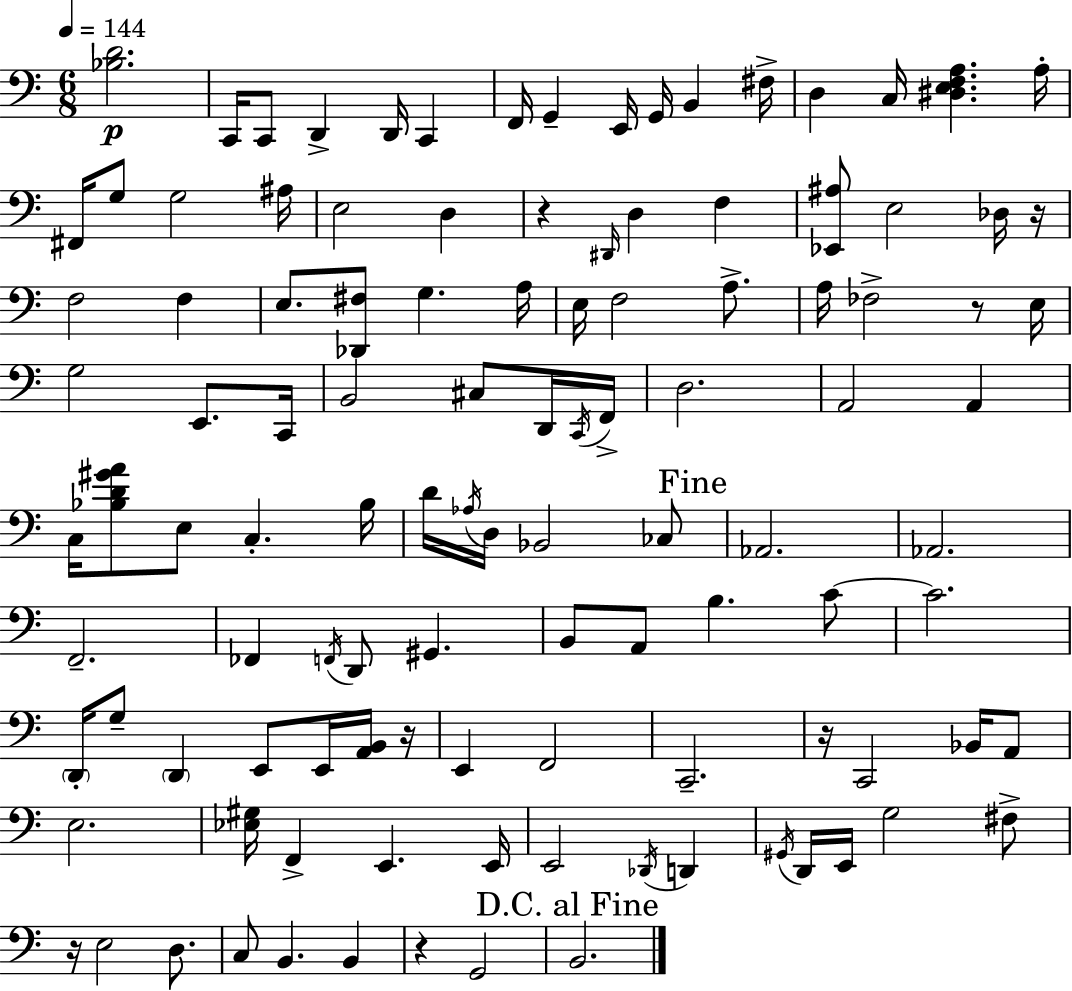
[Bb3,D4]/h. C2/s C2/e D2/q D2/s C2/q F2/s G2/q E2/s G2/s B2/q F#3/s D3/q C3/s [D#3,E3,F3,A3]/q. A3/s F#2/s G3/e G3/h A#3/s E3/h D3/q R/q {D#2/s} D3/q F3/q [Eb2,A#3]/e E3/h Db3/s R/s F3/h F3/q E3/e. [Db2,F#3]/e G3/q. A3/s E3/s F3/h A3/e. A3/s Fb3/h R/e E3/s G3/h E2/e. C2/s B2/h C#3/e D2/s {C2/s} F2/s D3/h. A2/h A2/q C3/s [Bb3,D4,G#4,A4]/e E3/e C3/q. Bb3/s D4/s {Ab3/s} D3/s Bb2/h Cb3/e Ab2/h. Ab2/h. F2/h. Fb2/q {F2/s} D2/e G#2/q. B2/e A2/e B3/q. C4/e C4/h. D2/s G3/e D2/q E2/e E2/s [A2,B2]/s R/s E2/q F2/h C2/h. R/s C2/h Bb2/s A2/e E3/h. [Eb3,G#3]/s F2/q E2/q. E2/s E2/h {Db2/s} D2/q {G#2/s} D2/s E2/s G3/h F#3/e R/s E3/h D3/e. C3/e B2/q. B2/q R/q G2/h B2/h.